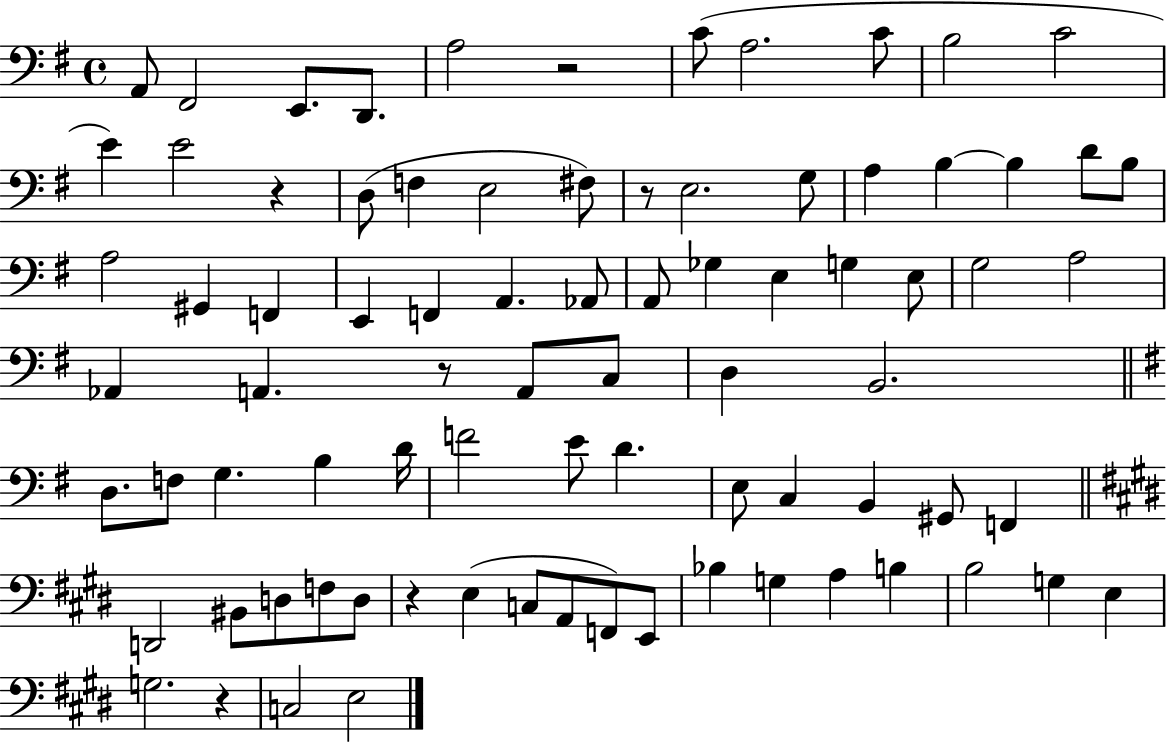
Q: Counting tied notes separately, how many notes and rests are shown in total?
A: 82